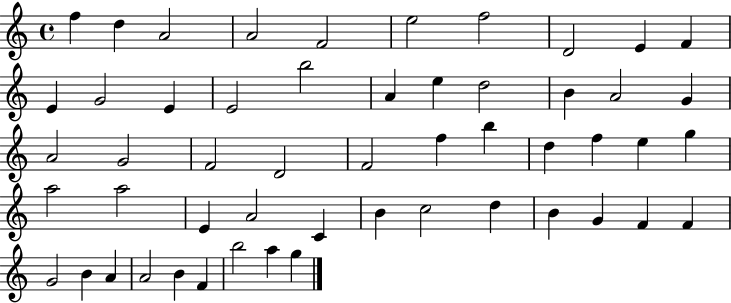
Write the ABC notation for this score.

X:1
T:
M:C
L:1/8
K:C
f2 d2 A4 | A4 F4 | e4 f4 | D4 E2 F2 |
E2 G4 E2 | E4 b4 | A2 e2 d4 | B2 A4 G2 |
A4 G4 | F4 D4 | F4 f2 b2 | d2 f2 e2 g2 |
a4 a4 | E2 A4 C2 | B2 c4 d2 | B2 G2 F2 F2 |
G4 B2 A2 | A4 B2 F2 | b4 a2 g2 |]